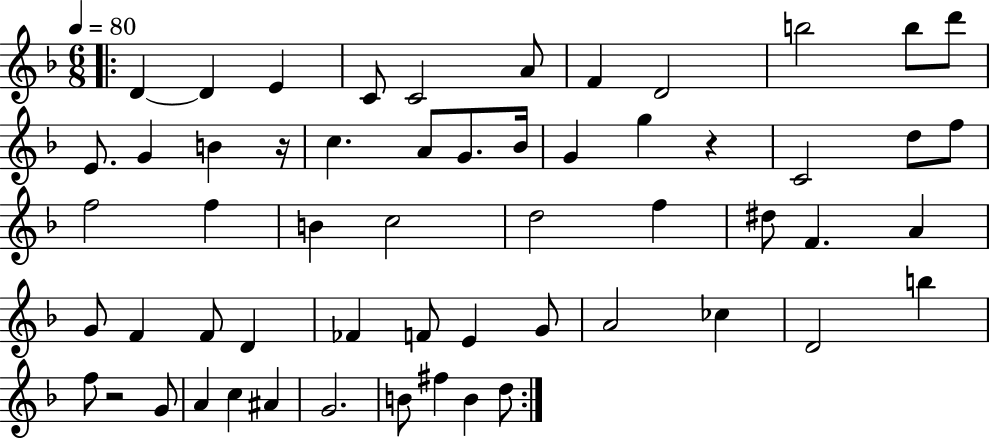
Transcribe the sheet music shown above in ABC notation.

X:1
T:
M:6/8
L:1/8
Q:1/4=80
K:F
|: D2- D2 E2 | C C4 A | F2 D4 | =b4 =b d' |
E3/2 G2 =B2 z/2 | c3 A G3/2 B/2 | G2 g2 z2 | C4 d f |
f4 f2 | =B2 c4 | d4 f2 | ^d F3 A2 |
G F2 F D2 | _F2 =F E2 G | A4 _c2 | D4 =b2 |
f z4 G | A2 c2 ^A2 | G6 | =B ^f2 =B2 d :|